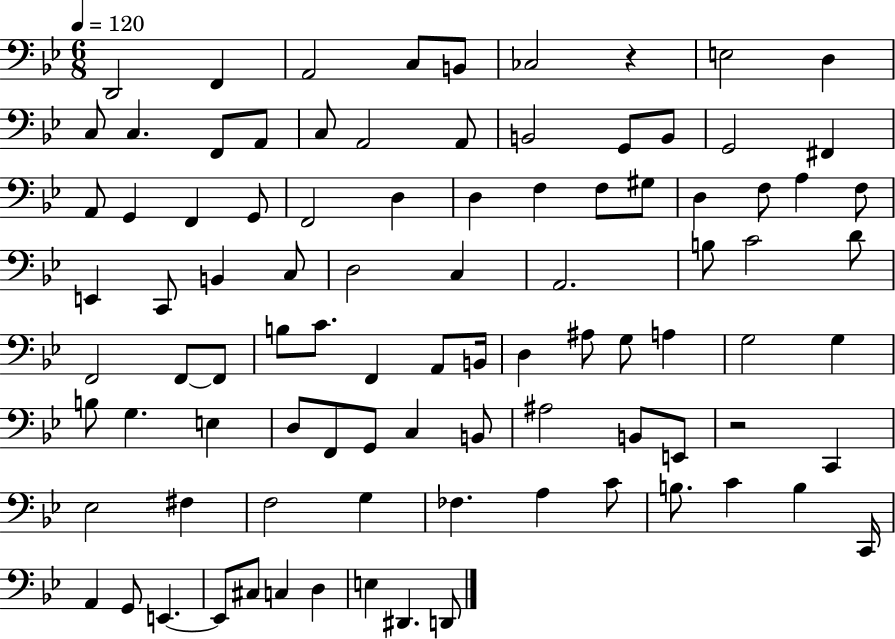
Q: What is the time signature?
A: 6/8